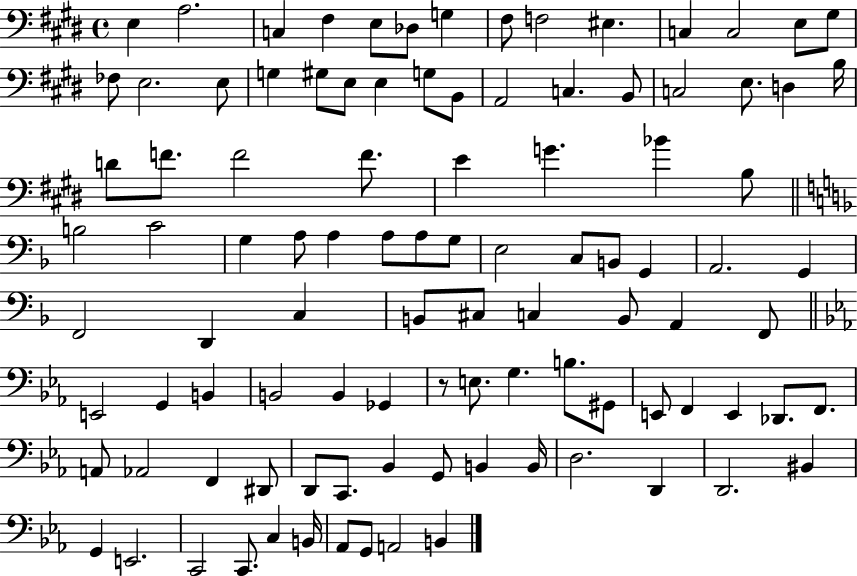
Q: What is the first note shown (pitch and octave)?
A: E3